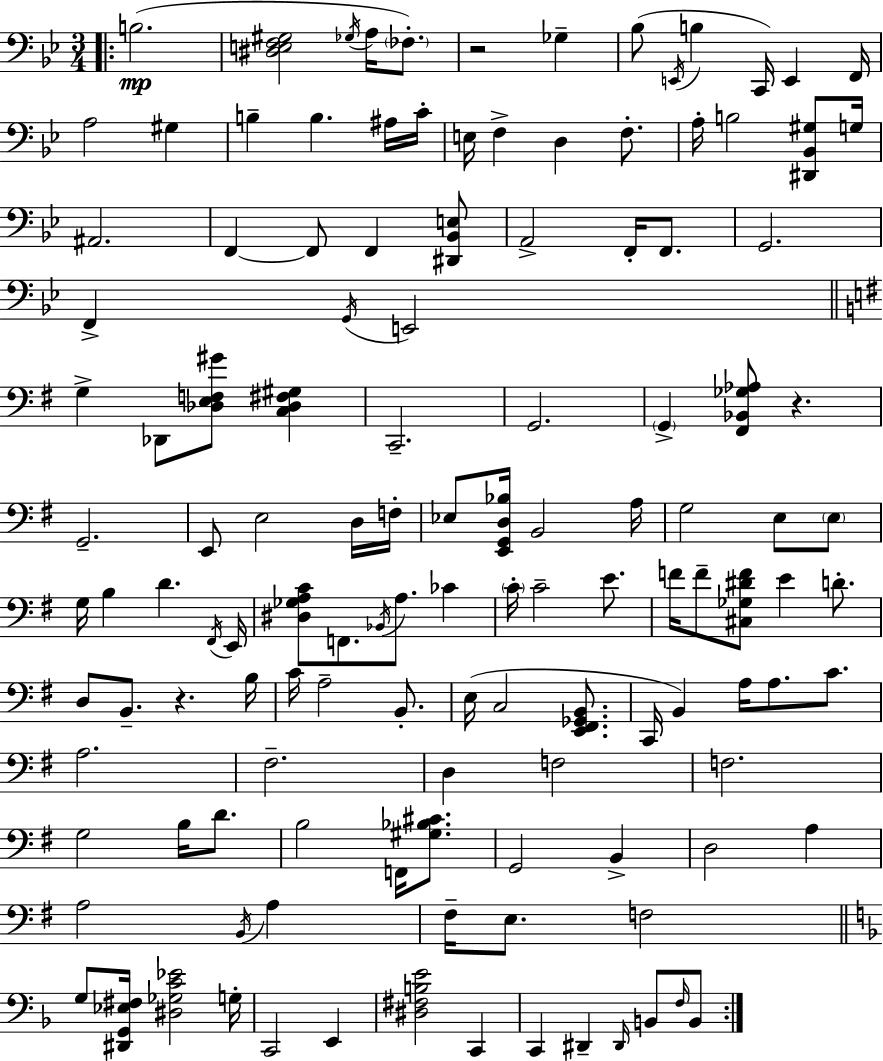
B3/h. [D#3,E3,F3,G#3]/h {Gb3/s} A3/s Fb3/e. R/h Gb3/q Bb3/e {E2/s} B3/q C2/s E2/q F2/s A3/h G#3/q B3/q B3/q. A#3/s C4/s E3/s F3/q D3/q F3/e. A3/s B3/h [D#2,Bb2,G#3]/e G3/s A#2/h. F2/q F2/e F2/q [D#2,Bb2,E3]/e A2/h F2/s F2/e. G2/h. F2/q {G2/s} E2/h G3/q Db2/e [Db3,E3,F3,G#4]/e [C3,Db3,F#3,G#3]/q C2/h. G2/h. G2/q [F#2,Bb2,Gb3,Ab3]/e R/q. G2/h. E2/e E3/h D3/s F3/s Eb3/e [E2,G2,D3,Bb3]/s B2/h A3/s G3/h E3/e E3/e G3/s B3/q D4/q. {F#2/s} E2/s [D#3,Gb3,A3,C4]/e F2/e. {Bb2/s} A3/e. Cb4/q C4/s C4/h E4/e. F4/s F4/e [C#3,Gb3,D#4,F4]/e E4/q D4/e. D3/e B2/e. R/q. B3/s C4/s A3/h B2/e. E3/s C3/h [E2,F#2,Gb2,B2]/e. C2/s B2/q A3/s A3/e. C4/e. A3/h. F#3/h. D3/q F3/h F3/h. G3/h B3/s D4/e. B3/h F2/s [G#3,Bb3,C#4]/e. G2/h B2/q D3/h A3/q A3/h {B2/s} A3/q F#3/s E3/e. F3/h G3/e [D#2,G2,Eb3,F#3]/s [D#3,Gb3,C4,Eb4]/h G3/s C2/h E2/q [D#3,F#3,B3,E4]/h C2/q C2/q D#2/q {D#2/s} B2/e {F3/s} B2/e